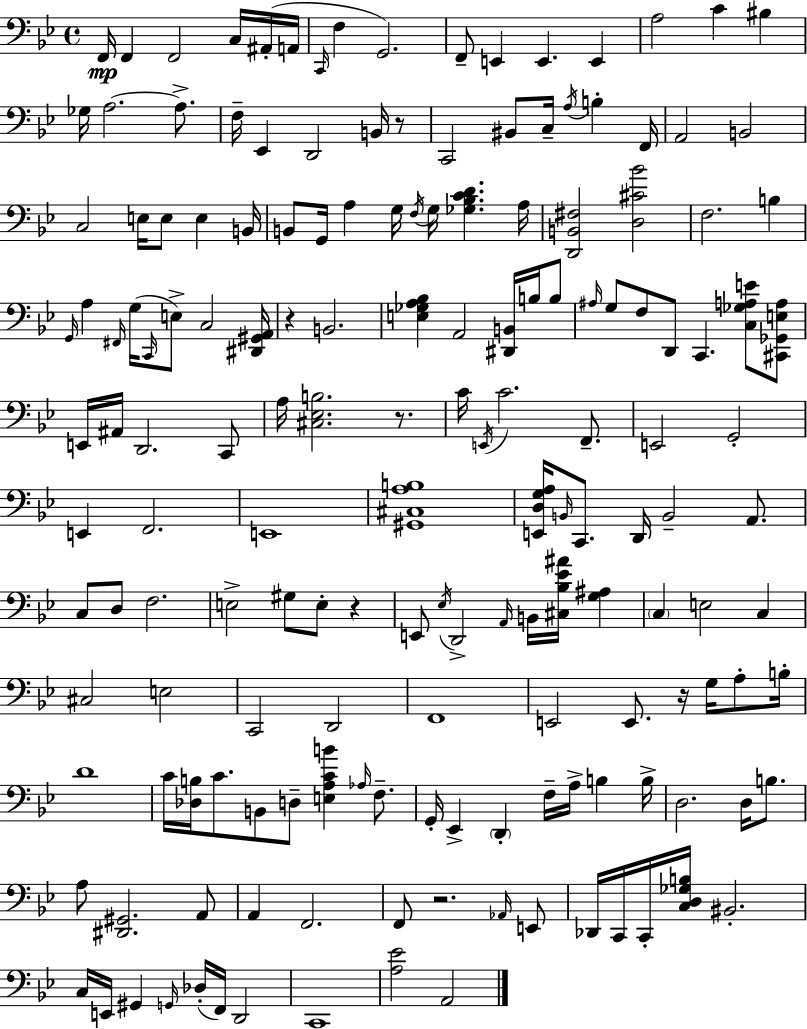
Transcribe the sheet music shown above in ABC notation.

X:1
T:
M:C
L:1/8
K:Bb clef=bass
!mp!F,,/2 F,,2 F,,4 C,/2 (.^A,,/2 =A,,/2 | {C,,/2} F,2 G,,6) | !tenuto!F,, =E,,2 =E,,3 =E,,2 | A,4 C2 ^B,2 |
_G,/2 A,6- !accent!A,3/2 | !tenuto!F,/2 E,,2 D,,4 =B,,/2 z | C,,4 ^B,, !tenuto!C,/2 {/A,/2} .=B,2 F,,/2 | A,,4 =B,,4 |
C,4 =E,/2 =E, =E,2 =B,,/2 | =B,, G,,/2 A,2 G,/2 {/F,/2} G,/2 [_G,_B,CD]3 A,/2 | [D,,=B,,^F,]4 [D,^C_B]4 | F,6 =B,2 |
{G,,/2} A,2 {^F,,/2} (G,/2 {C,,/2} !accent!=E,) C,4 [^D,,^G,,A,,]/2 | z2 =B,,6 | [=E,_G,A,B,]2 A,,4 [^D,,=B,,]/2 =B,/2 =B, | {^A,/2} G, F, D,, C,,3 [C,_G,=A,=E] [^C,,_G,,=E,=A,] |
=E,,/2 ^A,,/2 D,,6 C,, | A,/2 [^C,E,=B,]6 z3/2 | C/2 {/=E,,/2} C6 !tenuto!F,,3/2 | =E,,4 .G,,4 |
=E,,2 F,,6 | =E,,8 | [^G,,^C,A,=B,]8 | [=E,,D,G,A,]/2 {=B,,/2} C,,3/2 D,,/2 !tenuto!=B,,4 A,,3/2 |
C, D, F,6 | !accent!=E,4 ^G, .=E, z2 | =E,, {/_E,/2} !accent!D,,4 {A,,/2} =B,,/2 [^C,_B,_E^A]/2 [G,^A,]2 | C,2 =E,4 C,2 |
^C,4 =E,4 | C,,4 D,,4 | F,,8 | =E,,4 =E,,3/2 z/2 G,/2 .A, .=B,/2 |
D8 | C/2 [_D,=B,]/2 C3/2 =B,, !tenuto!=D, [=E,A,C=B]2 {_A,/2} !tenuto!F,3/2 | .G,,/2 !accent!E,,2 .D,,2 !tenuto!F,/2 !accent!A,/2 =B,2 !accent!=B,/2 | D,6 D,/2 =B,3/2 |
A, [^D,,^G,,]6 A,, | A,,2 F,,6 | F,, z6 {_A,,/2} =E,, | _D,,/2 C,,/2 .C,,/2 [C,=D,_G,=B,]/2 .^B,,6 |
C,/2 =E,,/2 ^G,,2 {=G,,/2} (._D,/2 F,,/2) =D,,4 | C,,8 | [A,E]4 A,,4 |]